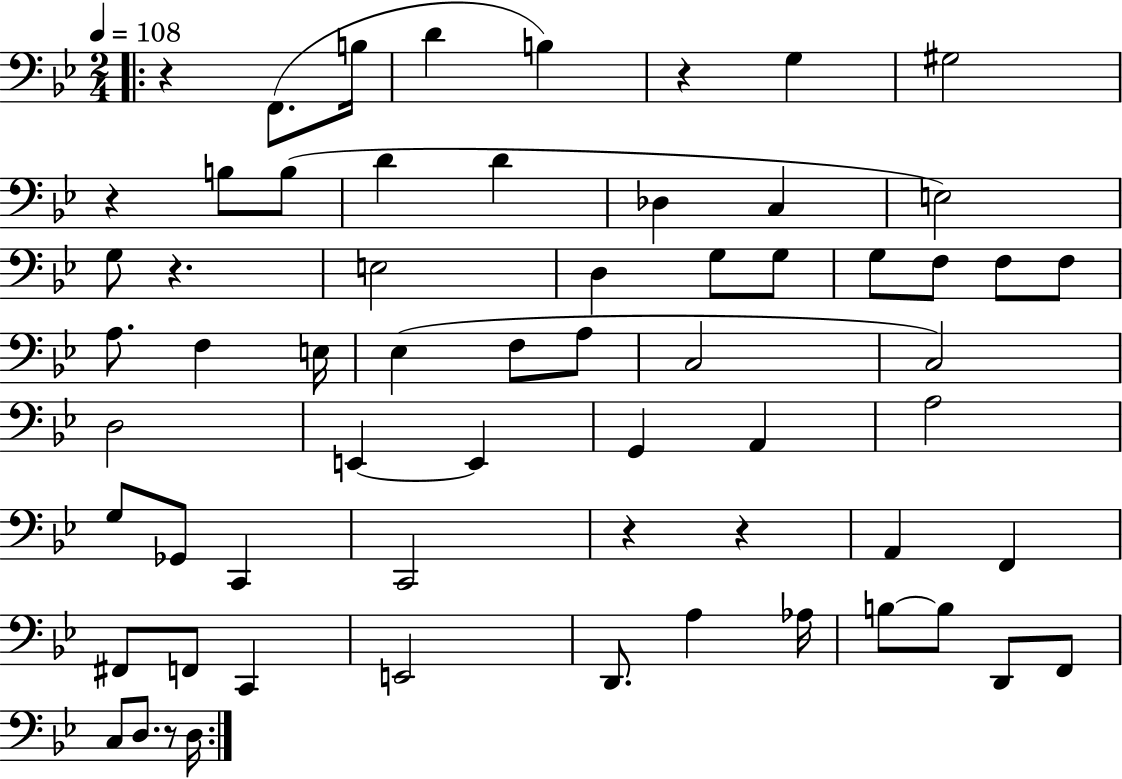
R/q F2/e. B3/s D4/q B3/q R/q G3/q G#3/h R/q B3/e B3/e D4/q D4/q Db3/q C3/q E3/h G3/e R/q. E3/h D3/q G3/e G3/e G3/e F3/e F3/e F3/e A3/e. F3/q E3/s Eb3/q F3/e A3/e C3/h C3/h D3/h E2/q E2/q G2/q A2/q A3/h G3/e Gb2/e C2/q C2/h R/q R/q A2/q F2/q F#2/e F2/e C2/q E2/h D2/e. A3/q Ab3/s B3/e B3/e D2/e F2/e C3/e D3/e. R/e D3/s